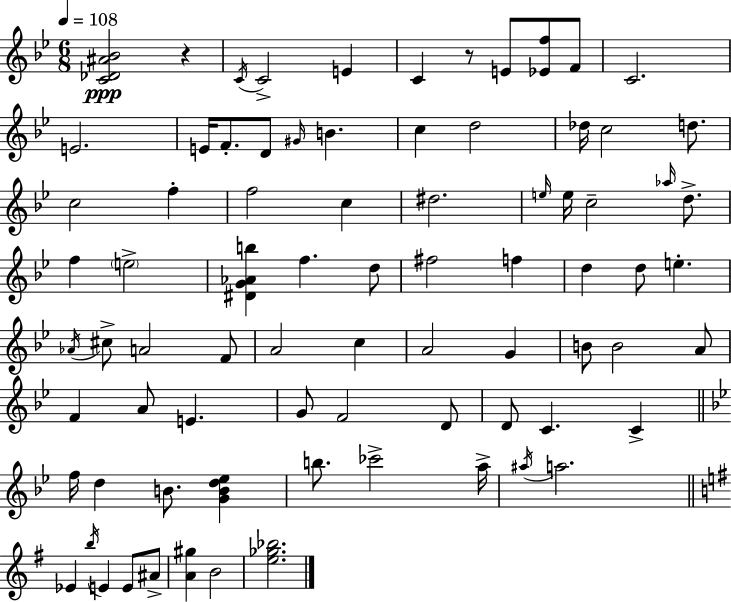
{
  \clef treble
  \numericTimeSignature
  \time 6/8
  \key bes \major
  \tempo 4 = 108
  <c' des' ais' bes'>2\ppp r4 | \acciaccatura { c'16 } c'2-> e'4 | c'4 r8 e'8 <ees' f''>8 f'8 | c'2. | \break e'2. | e'16 f'8.-. d'8 \grace { gis'16 } b'4. | c''4 d''2 | des''16 c''2 d''8. | \break c''2 f''4-. | f''2 c''4 | dis''2. | \grace { e''16 } e''16 c''2-- \grace { aes''16 } d''8.-> | \break f''4 \parenthesize e''2-> | <dis' g' aes' b''>4 f''4. d''8 | fis''2 f''4 | d''4 d''8 e''4.-. | \break \acciaccatura { aes'16 } cis''8-> a'2 f'8 | a'2 c''4 | a'2 g'4 | b'8 b'2 a'8 | \break f'4 a'8 e'4. | g'8 f'2 d'8 | d'8 c'4. c'4-> | \bar "||" \break \key g \minor f''16 d''4 b'8. <g' b' d'' ees''>4 | b''8. ces'''2-> a''16-> | \acciaccatura { ais''16 } a''2. | \bar "||" \break \key g \major ees'4 \acciaccatura { b''16 } e'4 e'8 ais'8-> | <a' gis''>4 b'2 | <e'' ges'' bes''>2. | \bar "|."
}